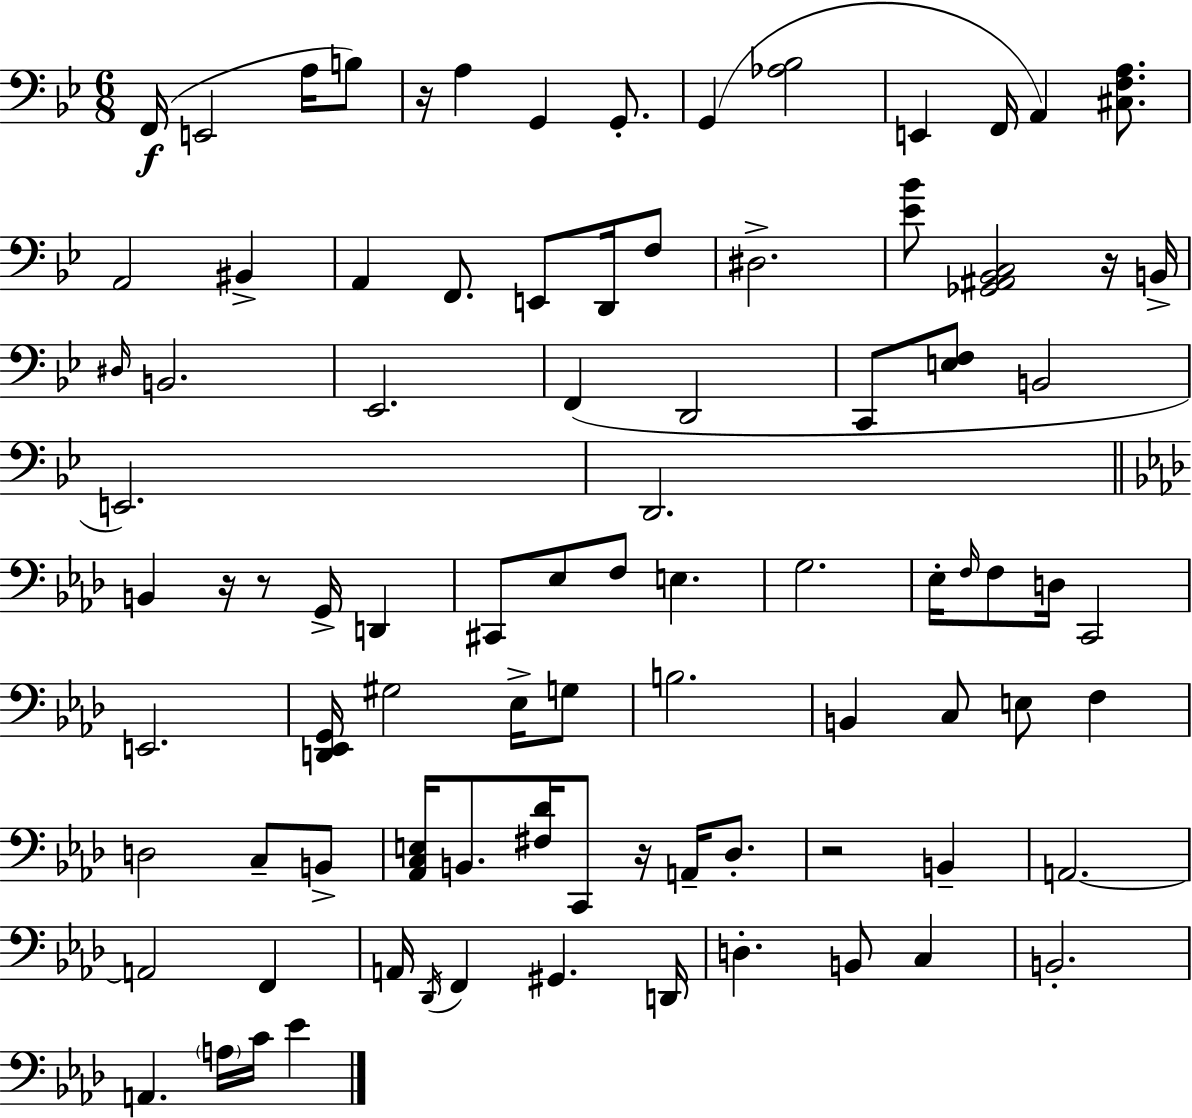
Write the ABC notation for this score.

X:1
T:
M:6/8
L:1/8
K:Bb clef=bass
(!f!F,,/2 =E,,4 A,/2 =B,) | z/2 A,2 G,,2 .G,,3/2 | (G,,2 [_A,B,]4 | =E,,2 F,,/2 A,,2) [^C,F,A,]3/2 |
A,,4 !accent!^B,,2 | A,,2 F,,3/2 =E,, D,,/2 F, | !accent!^D,6 | [EB] [_G,,^A,,B,,C,]4 z/2 !accent!=B,,/2 |
{^D,/2} =B,,6 | E,,6 | (F,,2 D,,4 | C,, [=E,F,] =B,,4 |
=E,,6) | D,,6 ||
K:Fm clef=bass
=B,,2 z/2 z !accent!G,,/2 =D,,2 | ^C,, E, F, =E,3 | G,6 | .E,/2 {F,/2} F, =D,/2 C,,4 |
=E,,6 | [=D,,E,,G,,]/2 ^G,4 !accent!E,/2 =G, | =B,6 | =B,,2 C, =E, F,2 |
=D,4 !tenuto!C, !accent!=B,, | [A,,C,=E,]/2 =B,,3/2 [^F,D]/2 C,, z/2 !tenuto!=A,,/2 .D,3/2 | z4 !tenuto!=B,,2 | =A,,6- |
=A,,4 F,,2 | =A,,/2 {/D,,/2} F,,2 ^G,,3 =D,,/2 | .=D,3 =B,, C,2 | .=B,,6 |
=A,,3 =A,/2 C/2 E2 |]